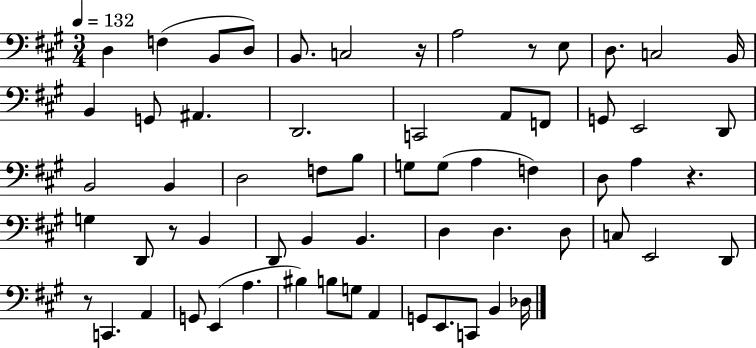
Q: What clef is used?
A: bass